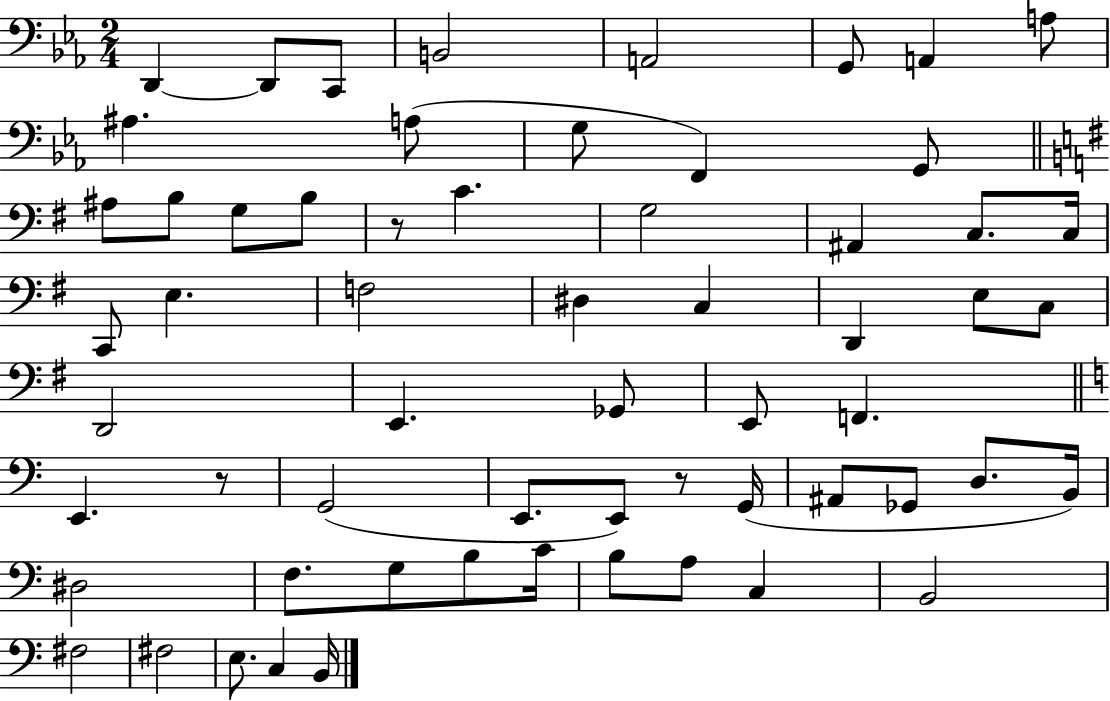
{
  \clef bass
  \numericTimeSignature
  \time 2/4
  \key ees \major
  d,4~ d,8 c,8 | b,2 | a,2 | g,8 a,4 a8 | \break ais4. a8( | g8 f,4) g,8 | \bar "||" \break \key g \major ais8 b8 g8 b8 | r8 c'4. | g2 | ais,4 c8. c16 | \break c,8 e4. | f2 | dis4 c4 | d,4 e8 c8 | \break d,2 | e,4. ges,8 | e,8 f,4. | \bar "||" \break \key c \major e,4. r8 | g,2( | e,8. e,8) r8 g,16( | ais,8 ges,8 d8. b,16) | \break dis2 | f8. g8 b8 c'16 | b8 a8 c4 | b,2 | \break fis2 | fis2 | e8. c4 b,16 | \bar "|."
}